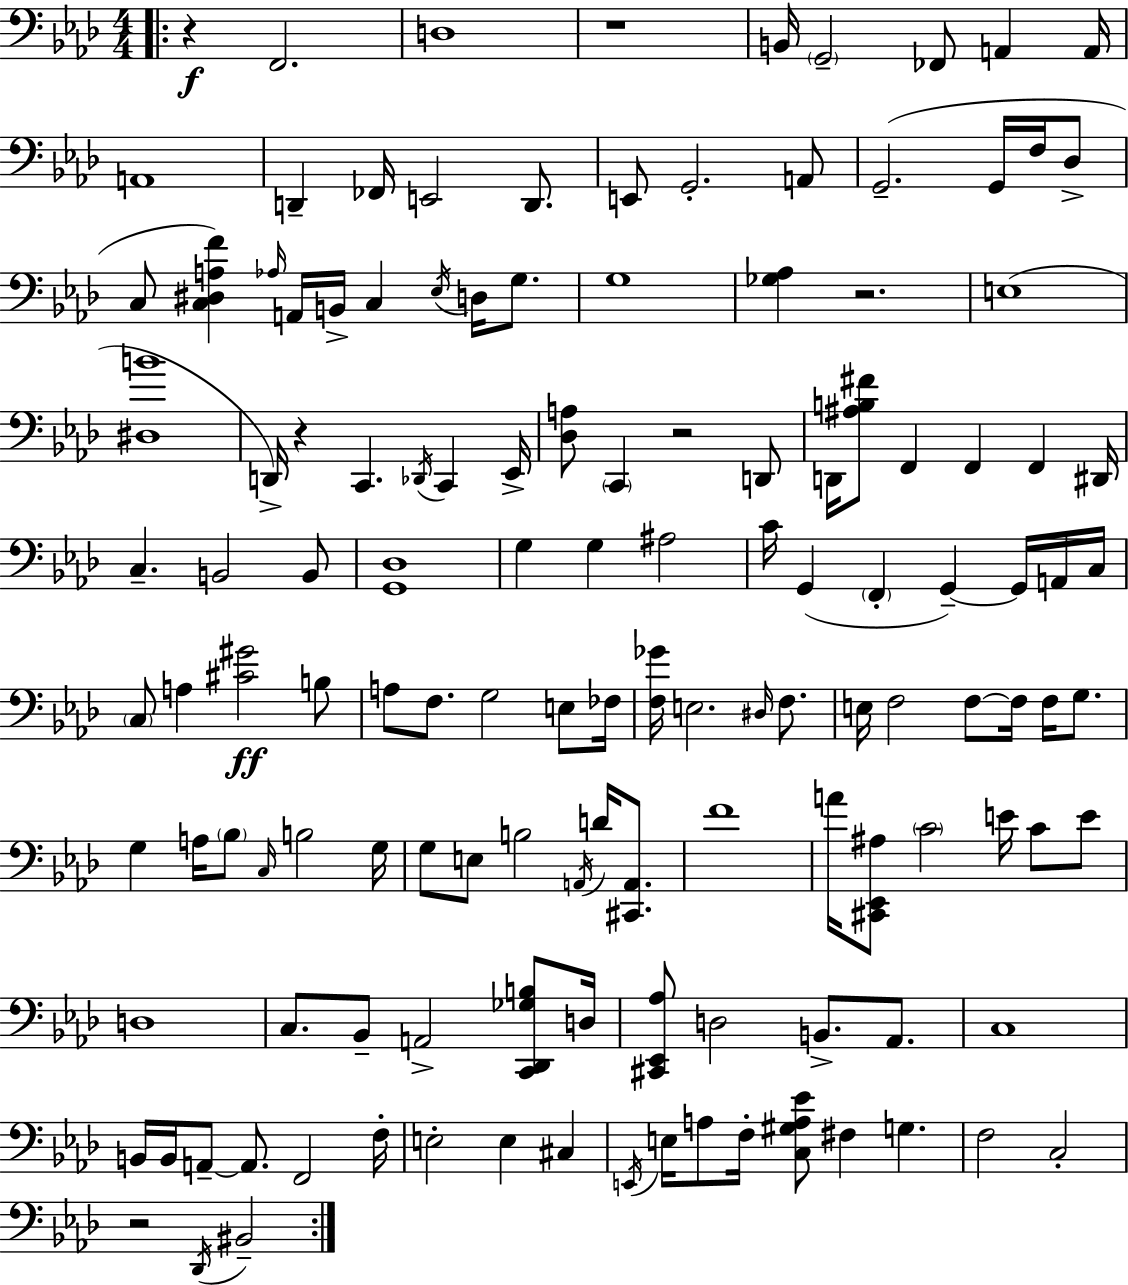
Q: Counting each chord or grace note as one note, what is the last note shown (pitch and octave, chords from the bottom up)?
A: B#2